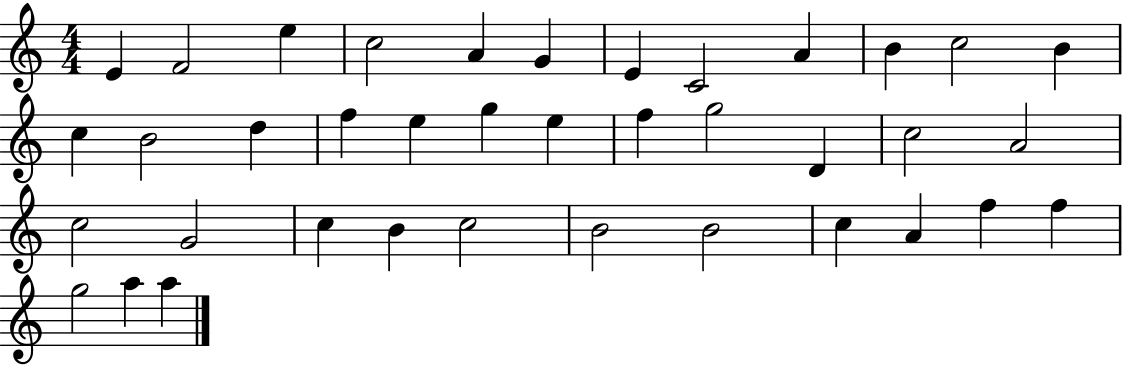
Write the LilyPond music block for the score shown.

{
  \clef treble
  \numericTimeSignature
  \time 4/4
  \key c \major
  e'4 f'2 e''4 | c''2 a'4 g'4 | e'4 c'2 a'4 | b'4 c''2 b'4 | \break c''4 b'2 d''4 | f''4 e''4 g''4 e''4 | f''4 g''2 d'4 | c''2 a'2 | \break c''2 g'2 | c''4 b'4 c''2 | b'2 b'2 | c''4 a'4 f''4 f''4 | \break g''2 a''4 a''4 | \bar "|."
}